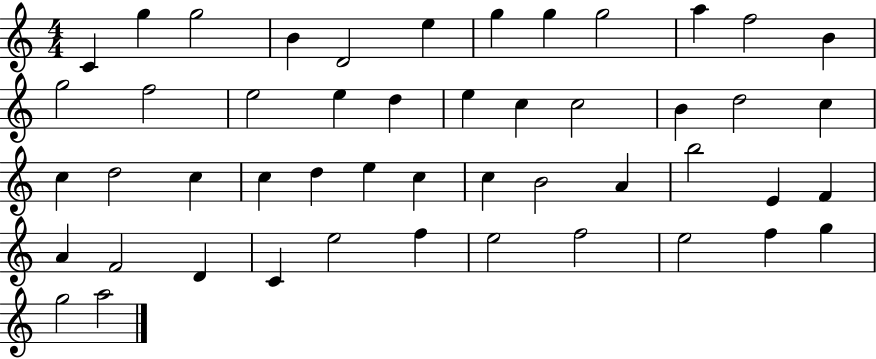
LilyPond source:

{
  \clef treble
  \numericTimeSignature
  \time 4/4
  \key c \major
  c'4 g''4 g''2 | b'4 d'2 e''4 | g''4 g''4 g''2 | a''4 f''2 b'4 | \break g''2 f''2 | e''2 e''4 d''4 | e''4 c''4 c''2 | b'4 d''2 c''4 | \break c''4 d''2 c''4 | c''4 d''4 e''4 c''4 | c''4 b'2 a'4 | b''2 e'4 f'4 | \break a'4 f'2 d'4 | c'4 e''2 f''4 | e''2 f''2 | e''2 f''4 g''4 | \break g''2 a''2 | \bar "|."
}